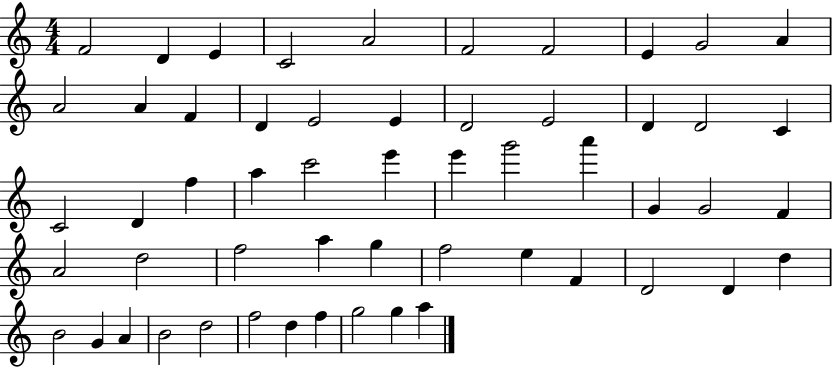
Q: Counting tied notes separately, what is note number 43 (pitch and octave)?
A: D4